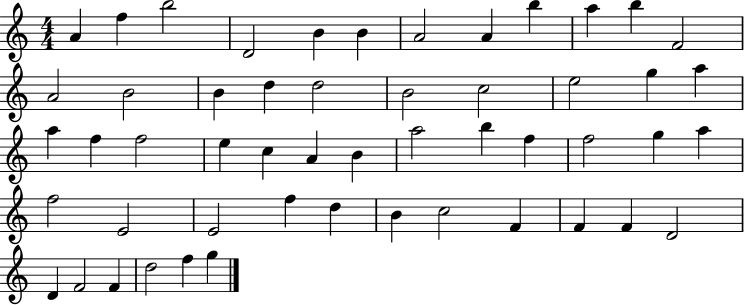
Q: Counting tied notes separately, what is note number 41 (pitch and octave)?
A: B4